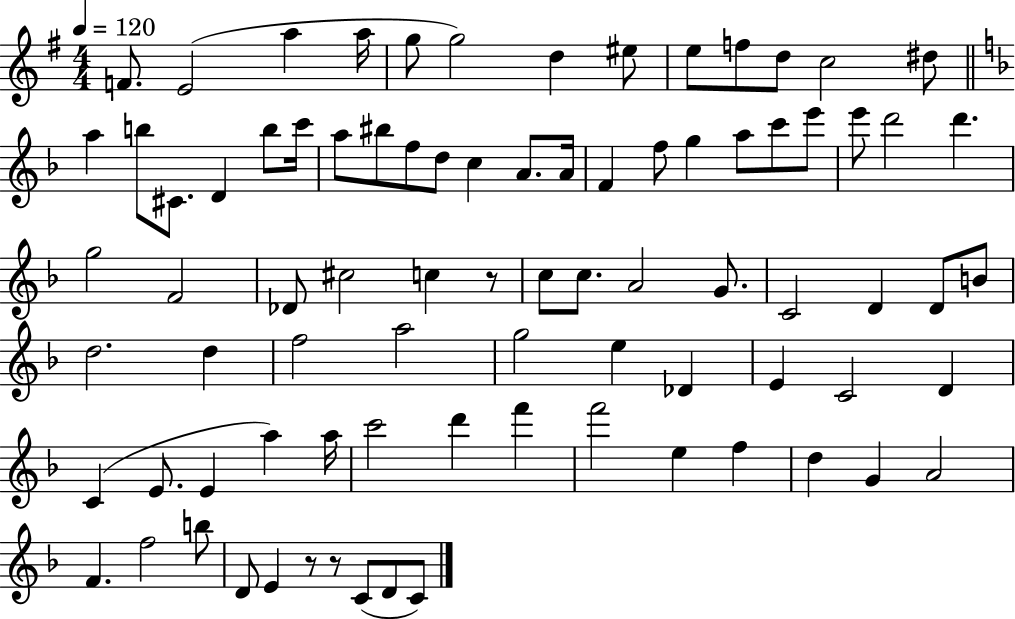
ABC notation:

X:1
T:
M:4/4
L:1/8
Q:1/4=120
K:G
=F3/2 (E4 a2 a/2 | g g4) d2 ^e | e =f d c4 ^d ||
K:F
a2 =b ^C3/2 D2 =b =c'/2 | a ^b f d c2 A3/2 A/2 | F2 f g2 a c' e' | e' d'4 d'3 |
g4 F4 | _D ^c4 =c2 z | c c3/2 A4 G3/2 | C4 D2 D =B |
d6 d2 | f4 a4 | g4 e2 _D2 | E2 C4 D2 |
(C2 E3/2 E2 a2) a/2 | c'4 d'2 f'2 | f'4 e2 f2 | d2 G2 A4 |
F3 f4 =b | D E2 z z (C D C) |]